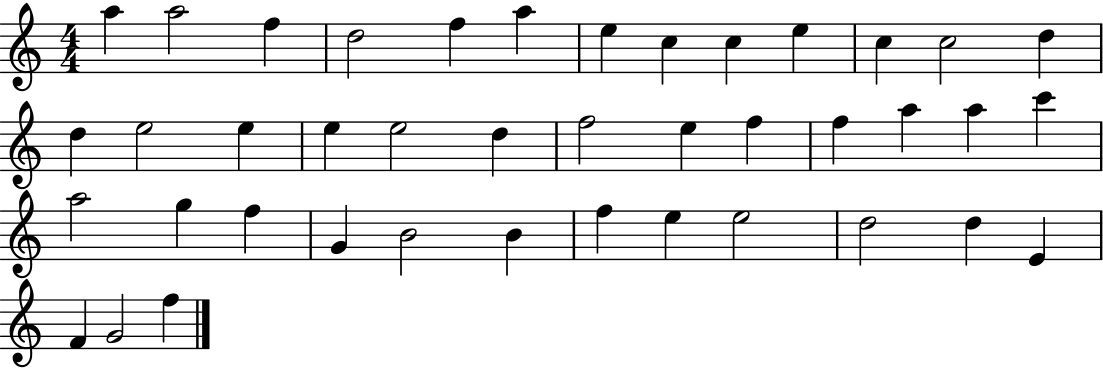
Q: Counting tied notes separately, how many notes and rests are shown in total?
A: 41